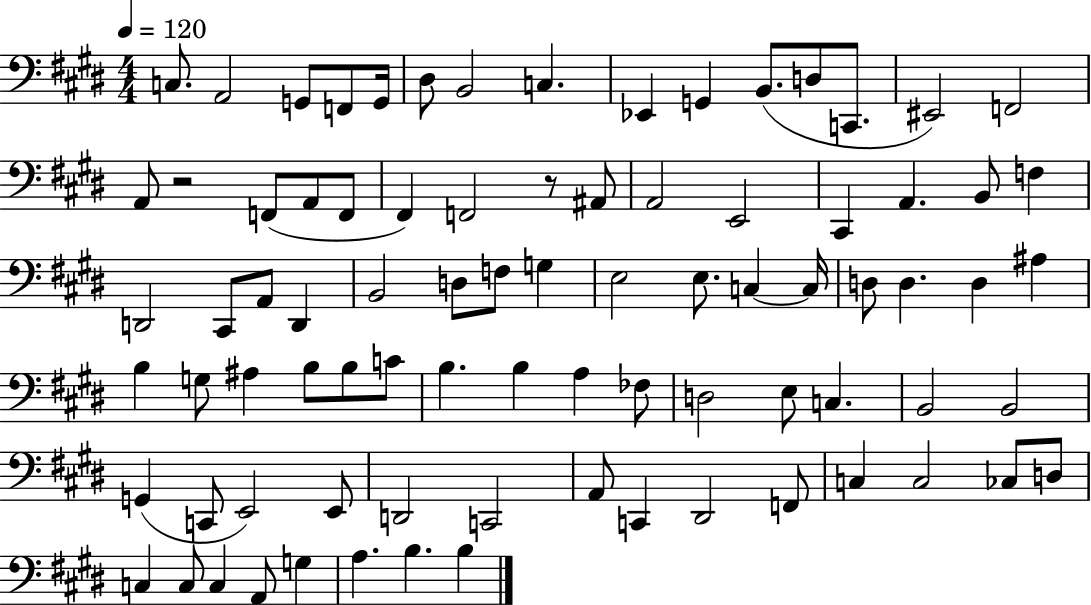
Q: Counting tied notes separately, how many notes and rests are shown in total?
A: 83